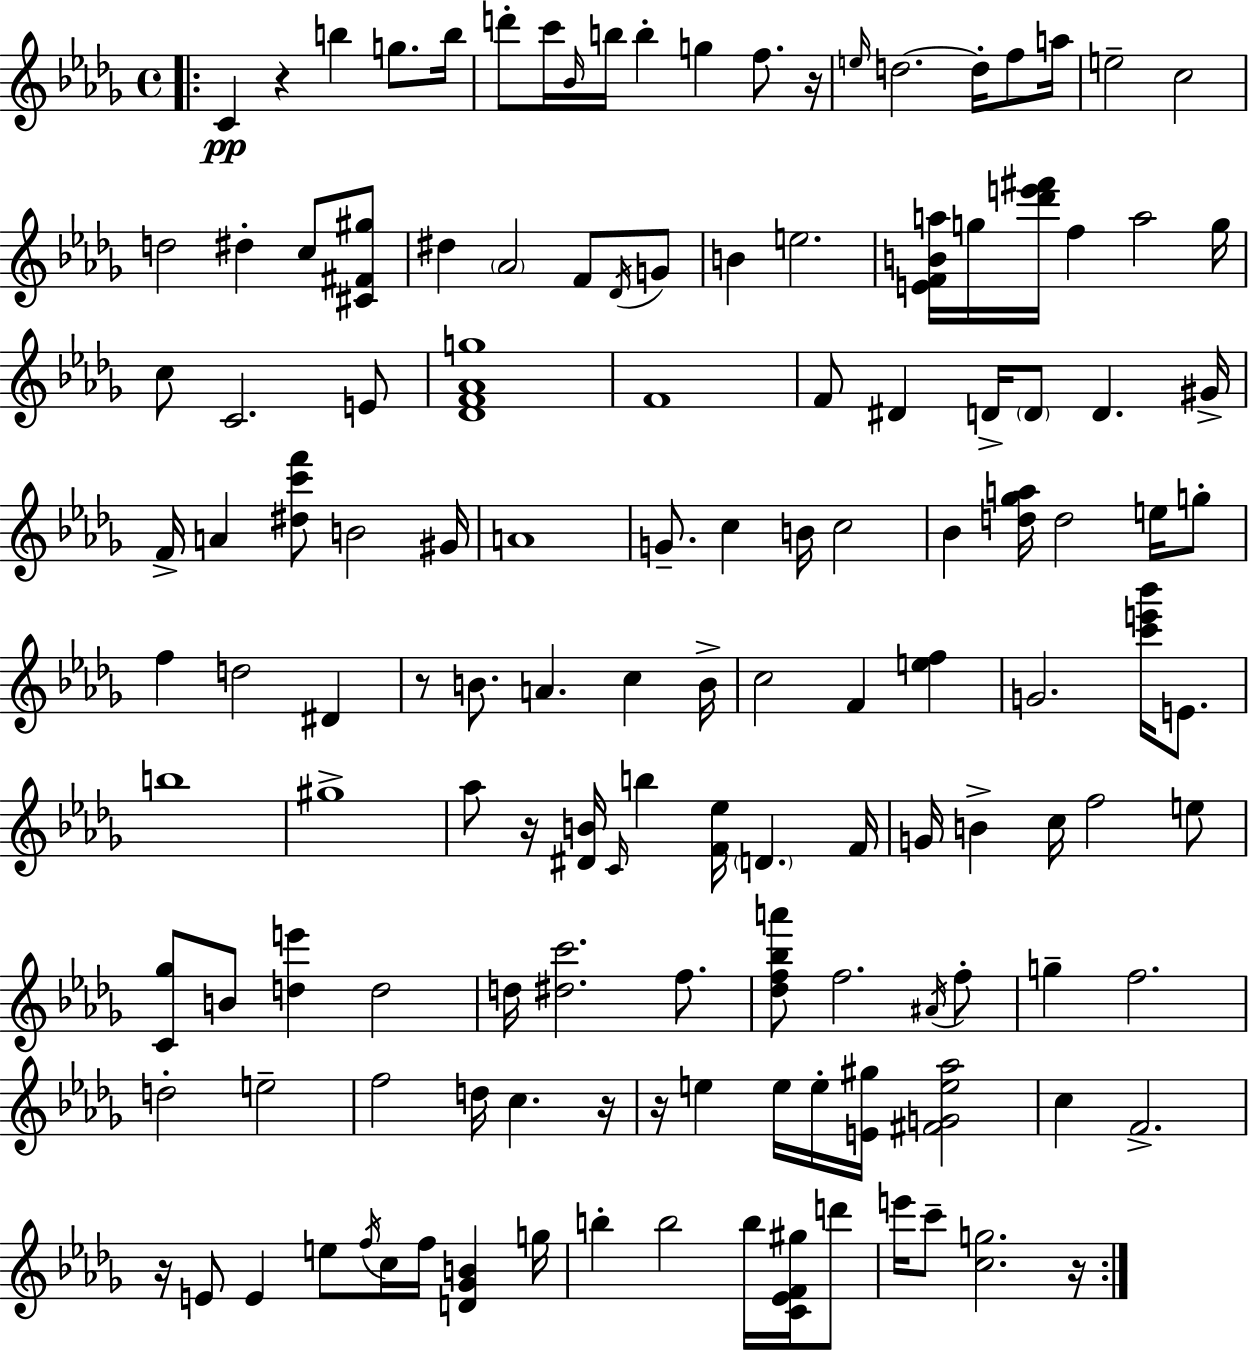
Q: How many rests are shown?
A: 8